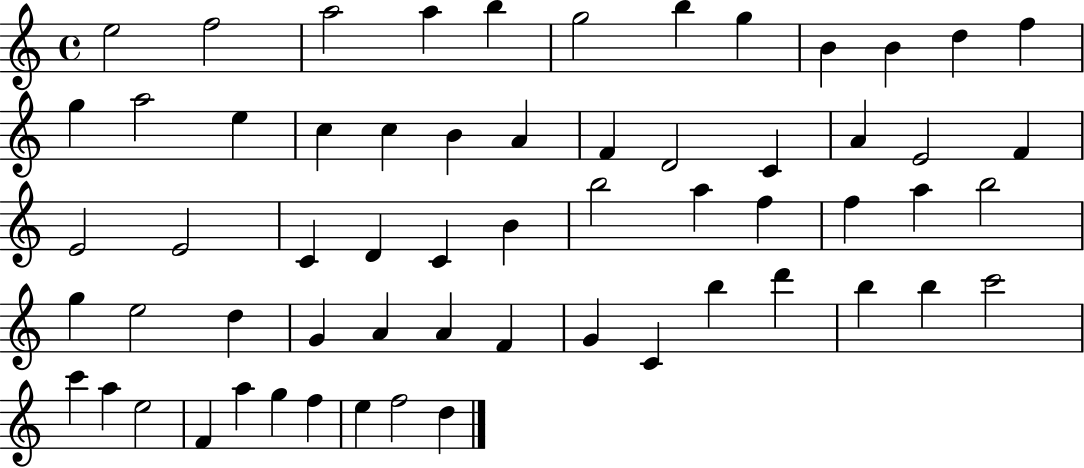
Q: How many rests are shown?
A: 0